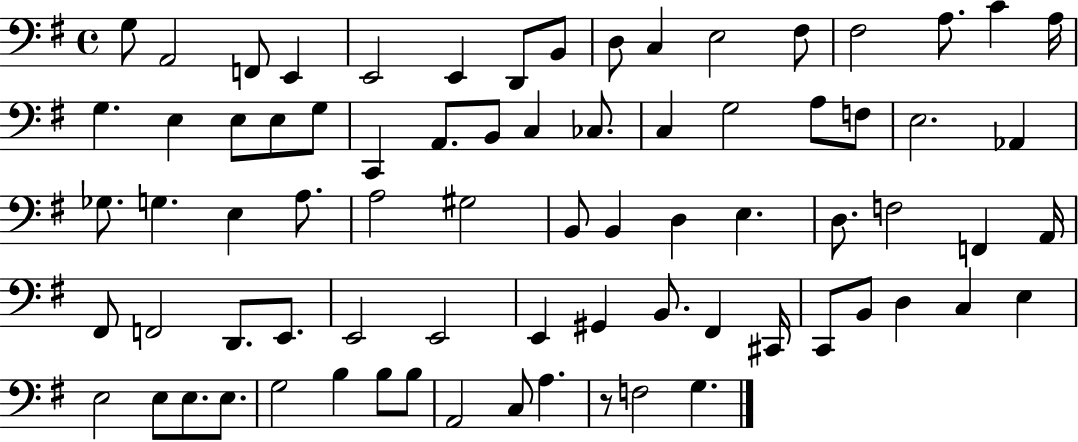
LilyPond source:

{
  \clef bass
  \time 4/4
  \defaultTimeSignature
  \key g \major
  g8 a,2 f,8 e,4 | e,2 e,4 d,8 b,8 | d8 c4 e2 fis8 | fis2 a8. c'4 a16 | \break g4. e4 e8 e8 g8 | c,4 a,8. b,8 c4 ces8. | c4 g2 a8 f8 | e2. aes,4 | \break ges8. g4. e4 a8. | a2 gis2 | b,8 b,4 d4 e4. | d8. f2 f,4 a,16 | \break fis,8 f,2 d,8. e,8. | e,2 e,2 | e,4 gis,4 b,8. fis,4 cis,16 | c,8 b,8 d4 c4 e4 | \break e2 e8 e8. e8. | g2 b4 b8 b8 | a,2 c8 a4. | r8 f2 g4. | \break \bar "|."
}